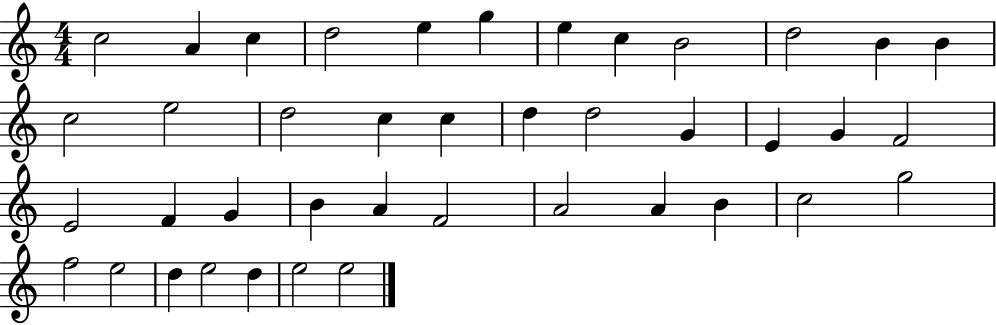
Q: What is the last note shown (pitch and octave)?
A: E5